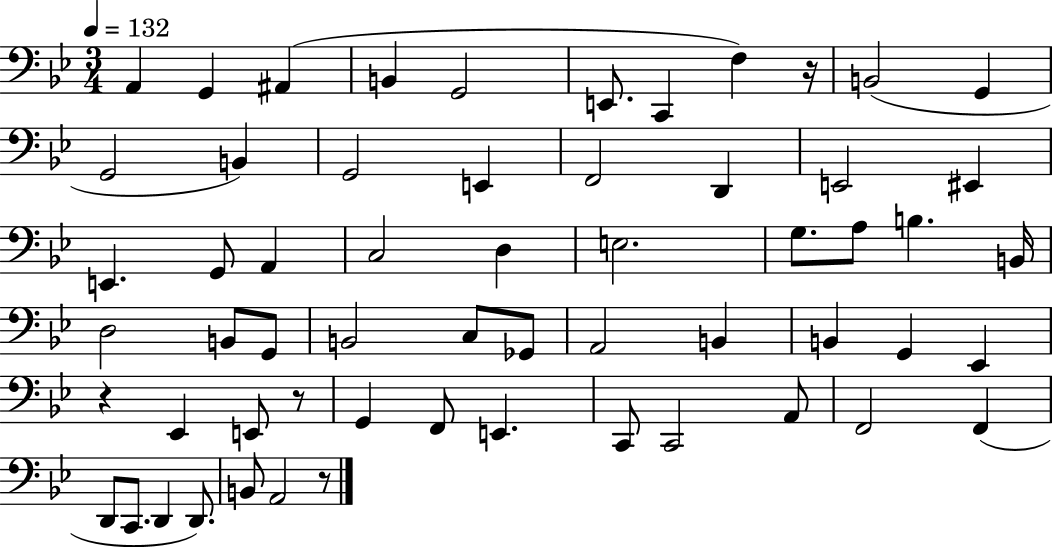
X:1
T:
M:3/4
L:1/8
Q:1/4=132
K:Bb clef=bass
A,,2 G,,2 (^A,,2 | =B,,2 G,,4 | =E,,3/2 C,,2 F,2) z/2 | (=B,,4 G,,2 |
G,,4 =B,,2) | G,,4 =E,,2 | F,,4 D,,2 | =E,,4 ^E,,2 |
=E,,3 G,, A,,2 | C,4 D,2 | =E,6 | G,3/2 A, =B,3 =B,,/2 |
D,4 =B,, G,, | =B,,4 C, _G,, | A,,4 =B,,2 | =B,,2 G,,2 E,,2 |
z2 E,,2 =E,, z | G,,2 F,, =E,,3 | C,, C,,4 A,, | F,,4 (F,,2 |
D,, C,,3/2 D,,2 D,,3/2) | =B,, A,,4 z |]